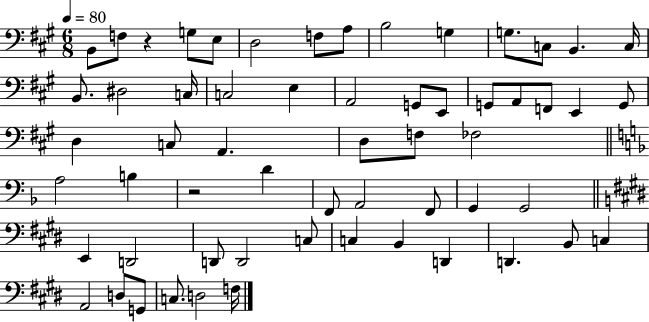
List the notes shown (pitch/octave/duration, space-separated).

B2/e F3/e R/q G3/e E3/e D3/h F3/e A3/e B3/h G3/q G3/e. C3/e B2/q. C3/s B2/e. D#3/h C3/s C3/h E3/q A2/h G2/e E2/e G2/e A2/e F2/e E2/q G2/e D3/q C3/e A2/q. D3/e F3/e Fb3/h A3/h B3/q R/h D4/q F2/e A2/h F2/e G2/q G2/h E2/q D2/h D2/e D2/h C3/e C3/q B2/q D2/q D2/q. B2/e C3/q A2/h D3/e G2/e C3/e. D3/h F3/s